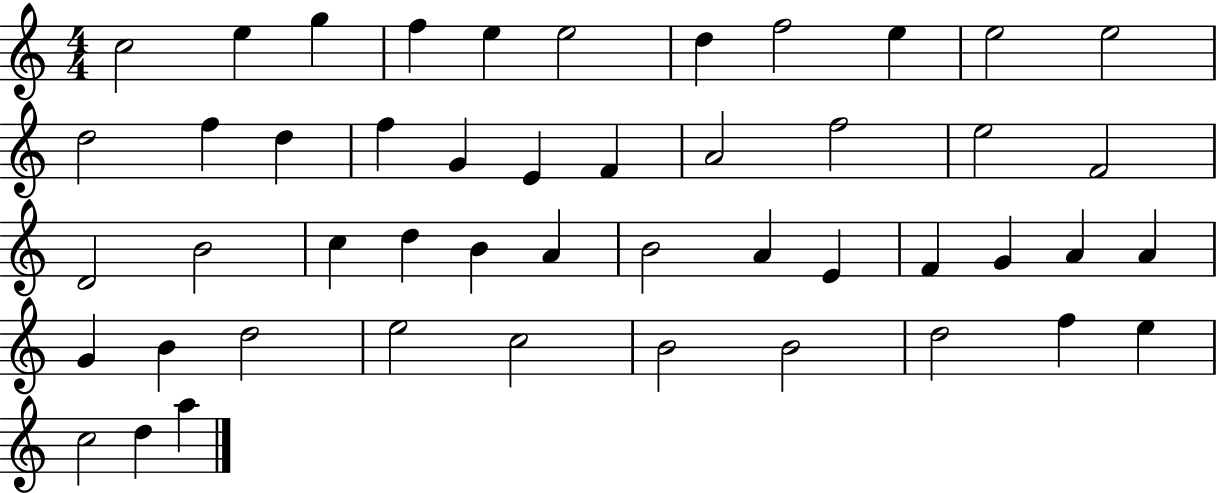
{
  \clef treble
  \numericTimeSignature
  \time 4/4
  \key c \major
  c''2 e''4 g''4 | f''4 e''4 e''2 | d''4 f''2 e''4 | e''2 e''2 | \break d''2 f''4 d''4 | f''4 g'4 e'4 f'4 | a'2 f''2 | e''2 f'2 | \break d'2 b'2 | c''4 d''4 b'4 a'4 | b'2 a'4 e'4 | f'4 g'4 a'4 a'4 | \break g'4 b'4 d''2 | e''2 c''2 | b'2 b'2 | d''2 f''4 e''4 | \break c''2 d''4 a''4 | \bar "|."
}